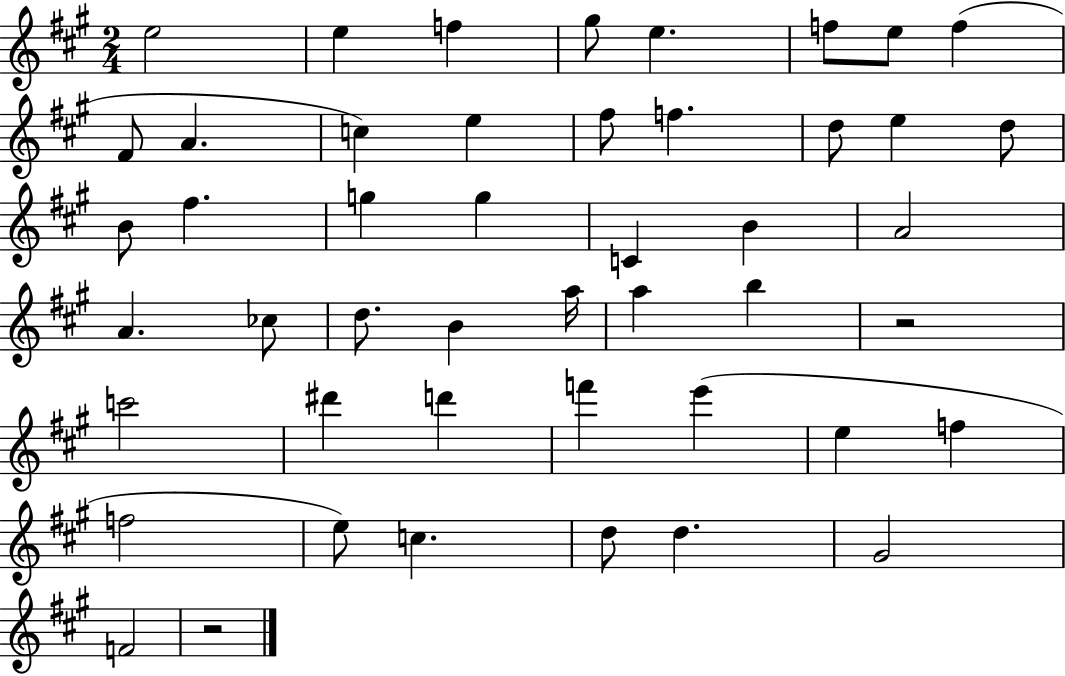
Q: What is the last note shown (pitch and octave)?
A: F4